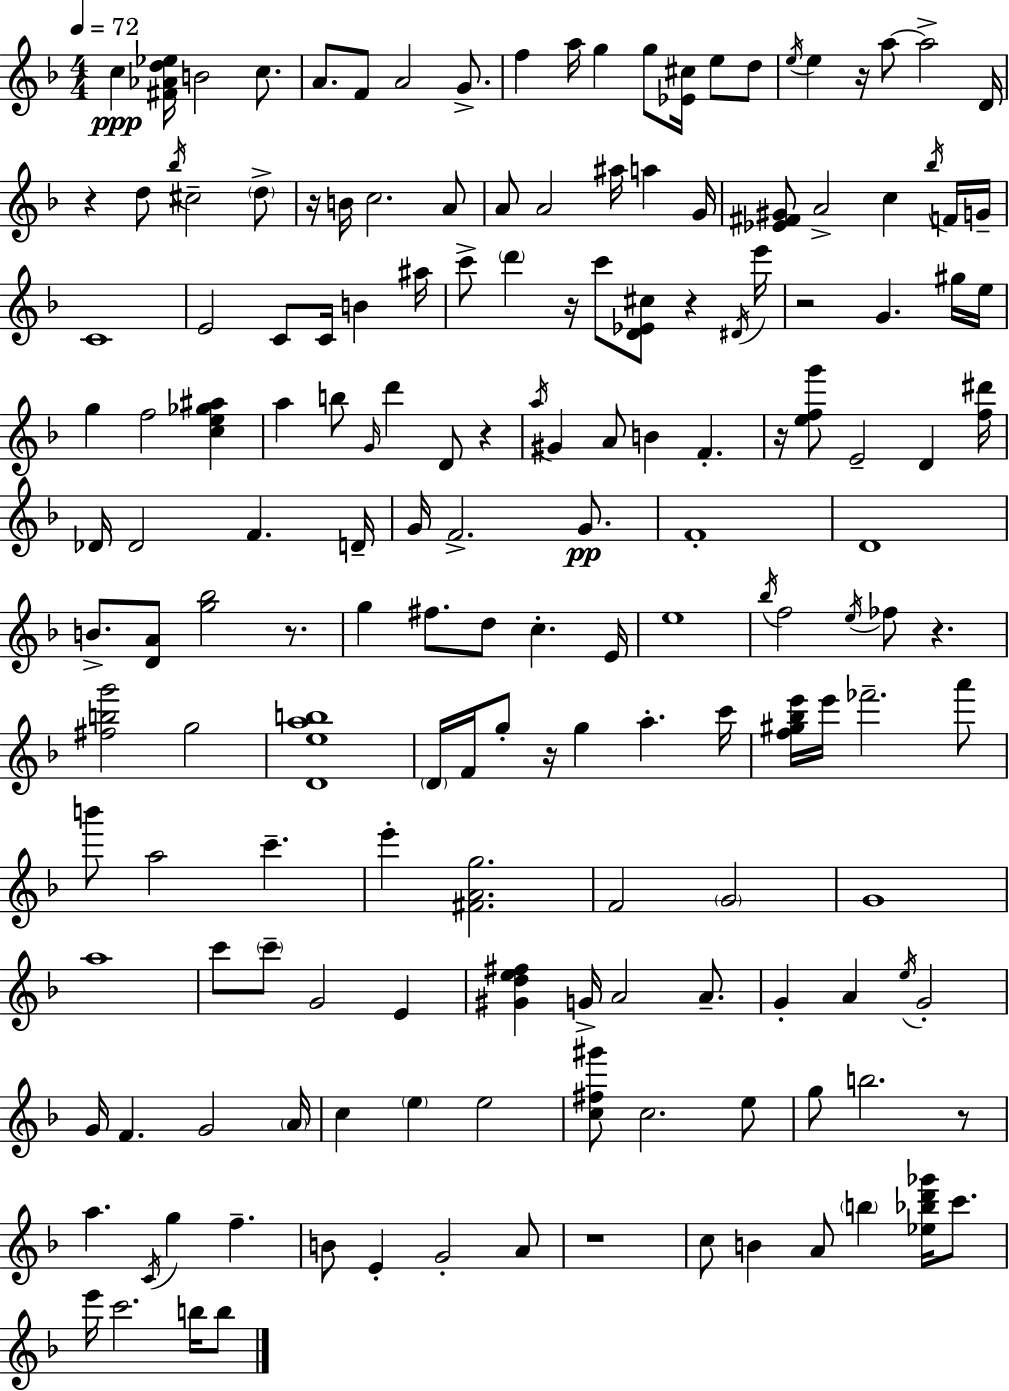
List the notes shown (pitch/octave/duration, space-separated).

C5/q [F#4,Ab4,D5,Eb5]/s B4/h C5/e. A4/e. F4/e A4/h G4/e. F5/q A5/s G5/q G5/e [Eb4,C#5]/s E5/e D5/e {E5/s} E5/q R/s A5/e A5/h D4/s R/q D5/e {Bb5/s} C#5/h D5/e R/s B4/s C5/h. A4/e A4/e A4/h A#5/s A5/q G4/s [Eb4,F#4,G#4]/e A4/h C5/q {Bb5/s} F4/s G4/s C4/w E4/h C4/e C4/s B4/q A#5/s C6/e D6/q R/s C6/e [D4,Eb4,C#5]/e R/q {D#4/s} E6/s R/h G4/q. G#5/s E5/s G5/q F5/h [C5,E5,Gb5,A#5]/q A5/q B5/e {G4/s} D6/q D4/e R/q {A5/s} G#4/q A4/e B4/q F4/q. R/s [E5,F5,G6]/e E4/h D4/q [F5,D#6]/s Db4/s Db4/h F4/q. D4/s G4/s F4/h. G4/e. F4/w D4/w B4/e. [D4,A4]/e [G5,Bb5]/h R/e. G5/q F#5/e. D5/e C5/q. E4/s E5/w {Bb5/s} F5/h {E5/s} Fb5/e R/q. [F#5,B5,G6]/h G5/h [D4,E5,A5,B5]/w D4/s F4/s G5/e R/s G5/q A5/q. C6/s [F5,G#5,Bb5,E6]/s E6/s Fb6/h. A6/e B6/e A5/h C6/q. E6/q [F#4,A4,G5]/h. F4/h G4/h G4/w A5/w C6/e C6/e G4/h E4/q [G#4,D5,E5,F#5]/q G4/s A4/h A4/e. G4/q A4/q {E5/s} G4/h G4/s F4/q. G4/h A4/s C5/q E5/q E5/h [C5,F#5,G#6]/e C5/h. E5/e G5/e B5/h. R/e A5/q. {C4/s} G5/q F5/q. B4/e E4/q G4/h A4/e R/w C5/e B4/q A4/e B5/q [Eb5,Bb5,D6,Gb6]/s C6/e. E6/s C6/h. B5/s B5/e